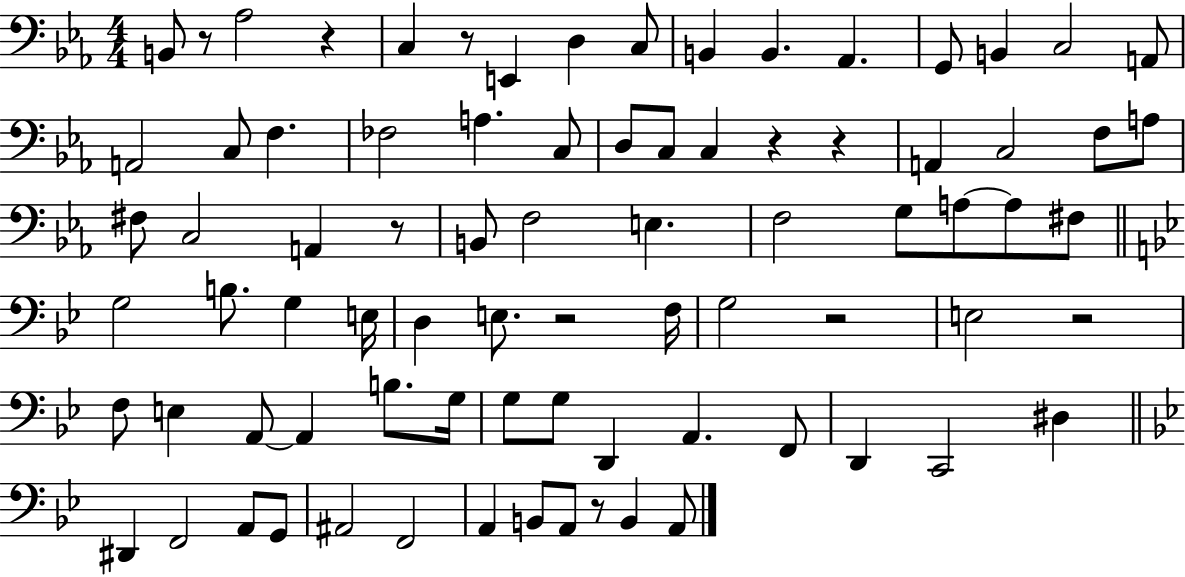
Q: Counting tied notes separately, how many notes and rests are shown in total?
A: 81